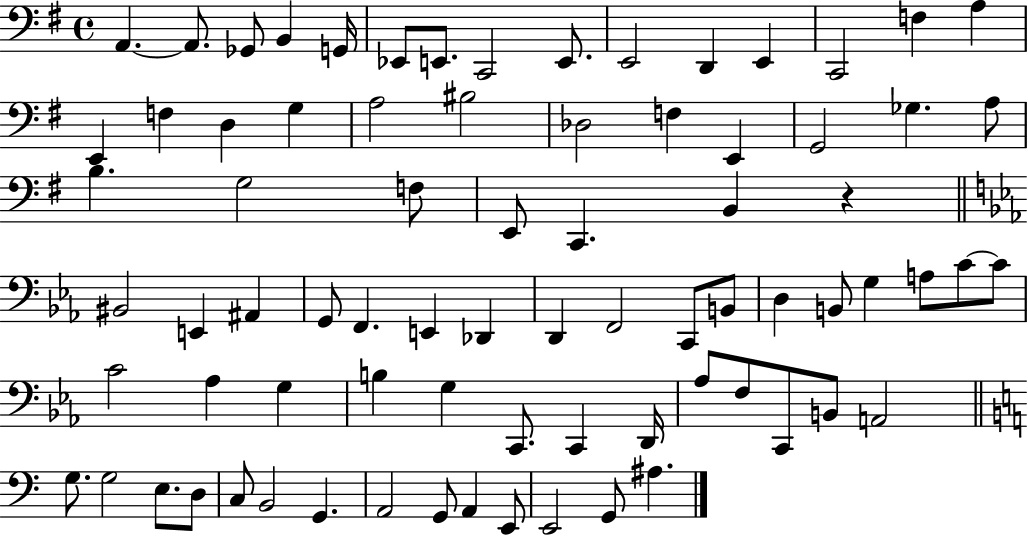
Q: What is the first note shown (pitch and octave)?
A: A2